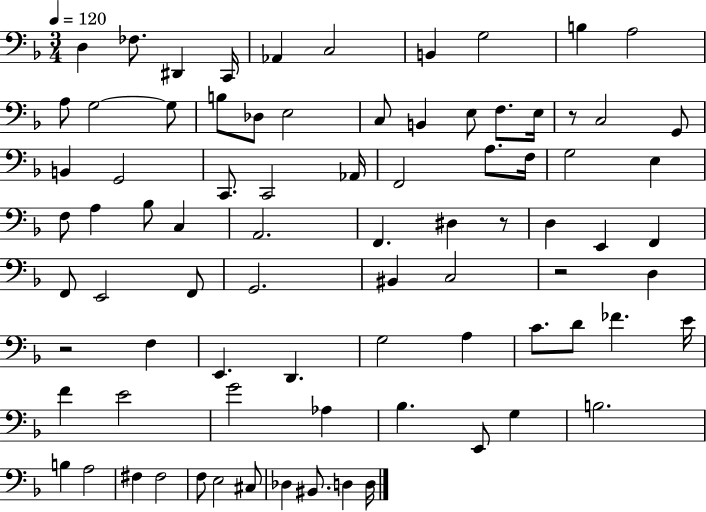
{
  \clef bass
  \numericTimeSignature
  \time 3/4
  \key f \major
  \tempo 4 = 120
  d4 fes8. dis,4 c,16 | aes,4 c2 | b,4 g2 | b4 a2 | \break a8 g2~ g8 | b8 des8 e2 | c8 b,4 e8 f8. e16 | r8 c2 g,8 | \break b,4 g,2 | c,8. c,2 aes,16 | f,2 a8. f16 | g2 e4 | \break f8 a4 bes8 c4 | a,2. | f,4. dis4 r8 | d4 e,4 f,4 | \break f,8 e,2 f,8 | g,2. | bis,4 c2 | r2 d4 | \break r2 f4 | e,4. d,4. | g2 a4 | c'8. d'8 fes'4. e'16 | \break f'4 e'2 | g'2 aes4 | bes4. e,8 g4 | b2. | \break b4 a2 | fis4 fis2 | f8 e2 cis8 | des4 bis,8. d4 d16 | \break \bar "|."
}